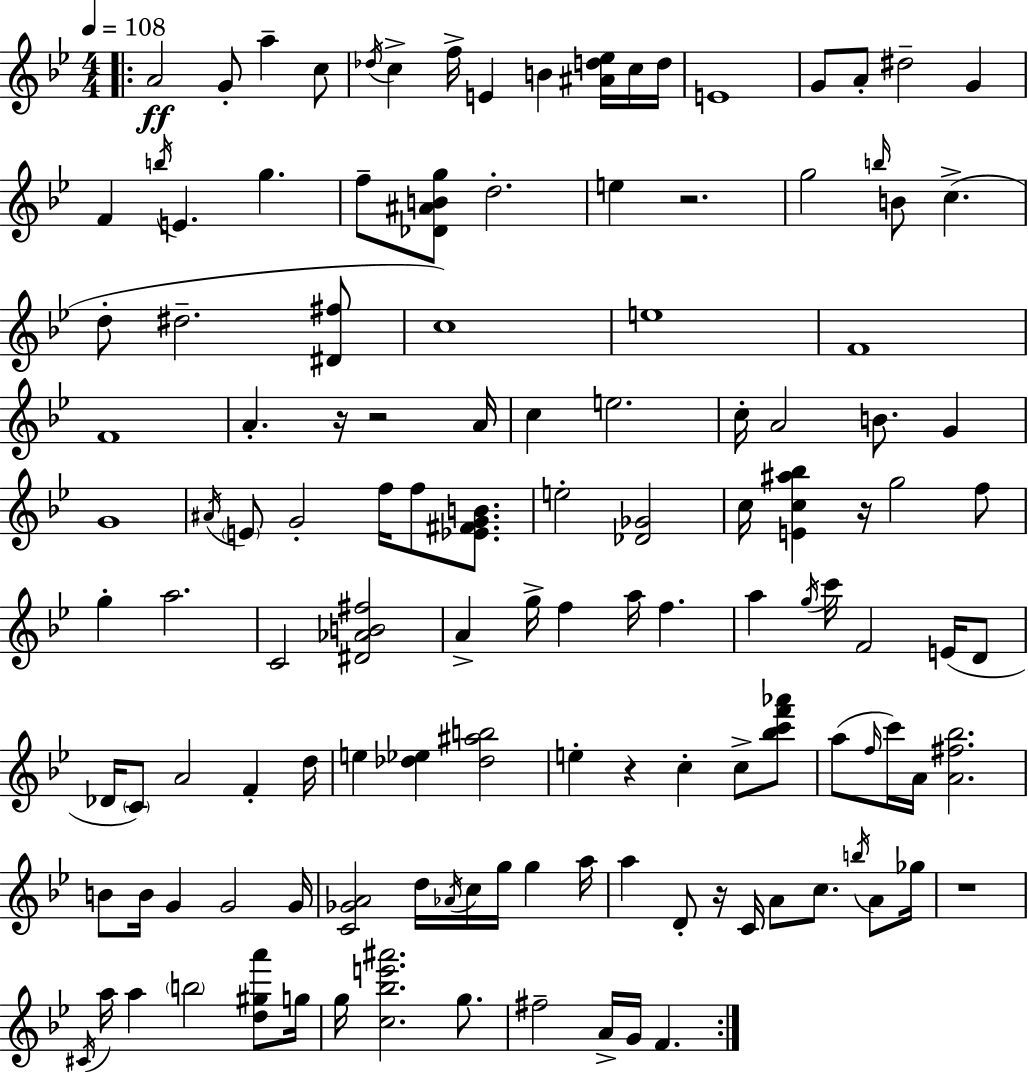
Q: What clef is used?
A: treble